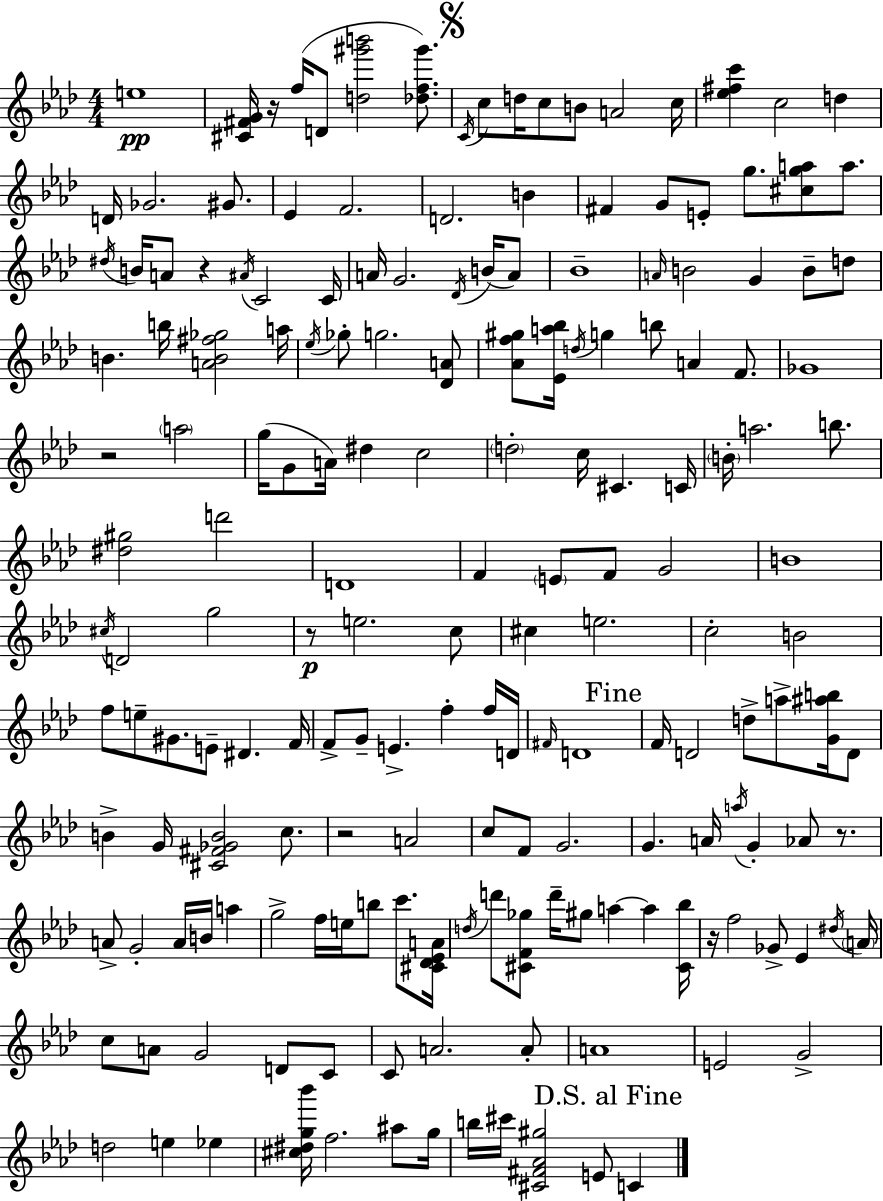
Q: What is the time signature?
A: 4/4